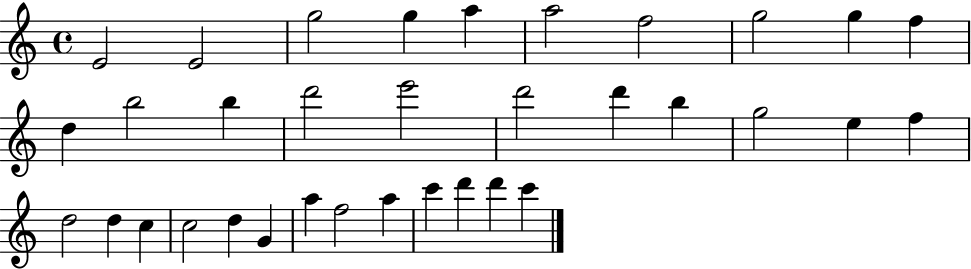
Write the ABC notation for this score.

X:1
T:
M:C
L:1/8
K:C
E4 E4 | g4 g2 a2 | a4 f4 | g4 g2 f2 |
d2 b4 b2 | d'4 e'4 | d'4 d'2 b2 | g4 e2 f2 |
d4 d2 c2 | c4 d2 G2 | a2 f4 a2 | c'2 d'2 d'2 c'2 |]